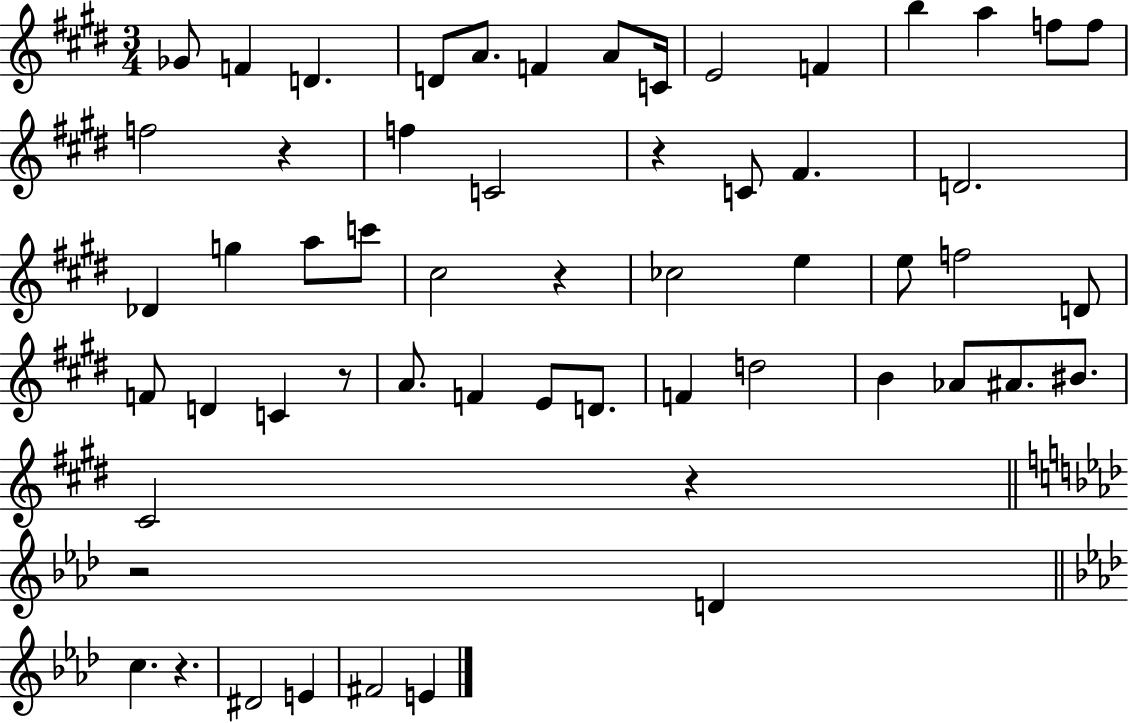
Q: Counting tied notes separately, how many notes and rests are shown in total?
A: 57